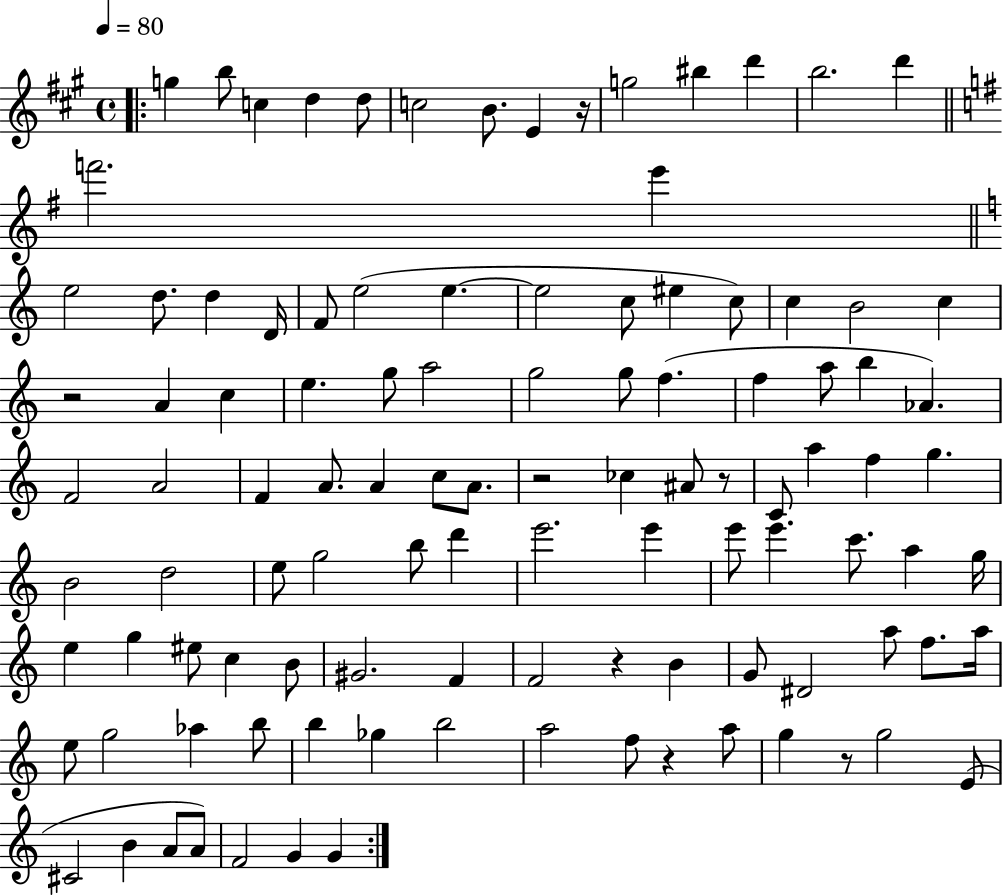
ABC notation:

X:1
T:
M:C
L:1/8
Q:1/4=80
K:A
|: =g2 b =c2 d2 d | =c4 B3/2 E2 z/2 | =g4 ^b2 d'2 | b6 d'2 ||
K:G
=f'6 e'2 ||
K:C
e4 d3/2 d2 D/2 | F (e4 e3- | e4 c ^e2 c) | c2 B4 c2 |
z4 A2 c2 | e3 g a4 | g4 g (f3 | f2 a b2 _A3) |
F4 A4 | F2 A3/2 A2 c A3/2 | z4 _c2 ^A z | C a2 f2 g3 |
B4 d4 | e g4 b d'2 | e'6 e'2 | e' e'3 c'3/2 a2 g/2 |
e2 g2 ^e c2 B | ^G6 F2 | F4 z2 B2 | G ^D4 a f3/2 a/2 |
e g4 _a2 b | b2 _g2 b4 | a4 f z2 a | g2 z g4 (E |
^C4 B2 A A) | F4 G2 G2 :|